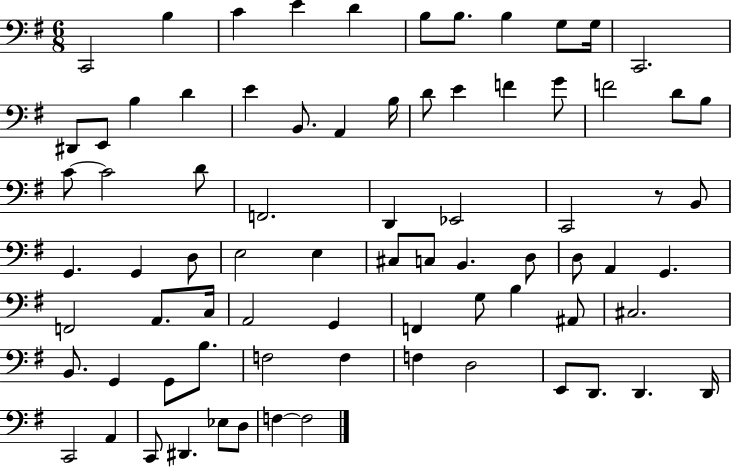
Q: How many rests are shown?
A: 1